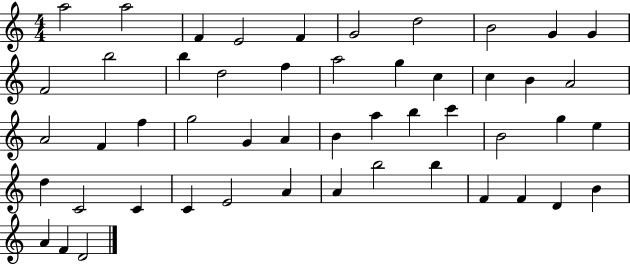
A5/h A5/h F4/q E4/h F4/q G4/h D5/h B4/h G4/q G4/q F4/h B5/h B5/q D5/h F5/q A5/h G5/q C5/q C5/q B4/q A4/h A4/h F4/q F5/q G5/h G4/q A4/q B4/q A5/q B5/q C6/q B4/h G5/q E5/q D5/q C4/h C4/q C4/q E4/h A4/q A4/q B5/h B5/q F4/q F4/q D4/q B4/q A4/q F4/q D4/h